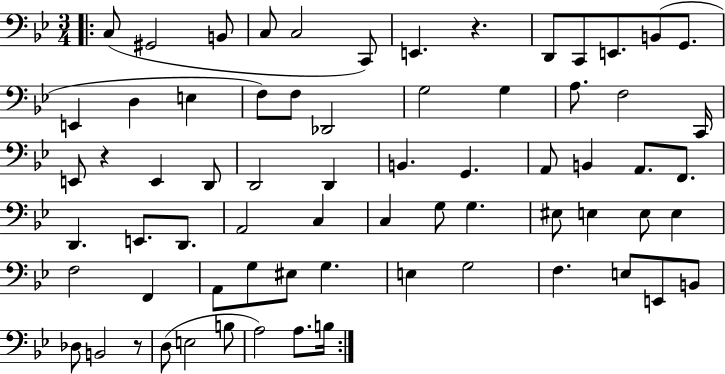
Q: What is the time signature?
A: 3/4